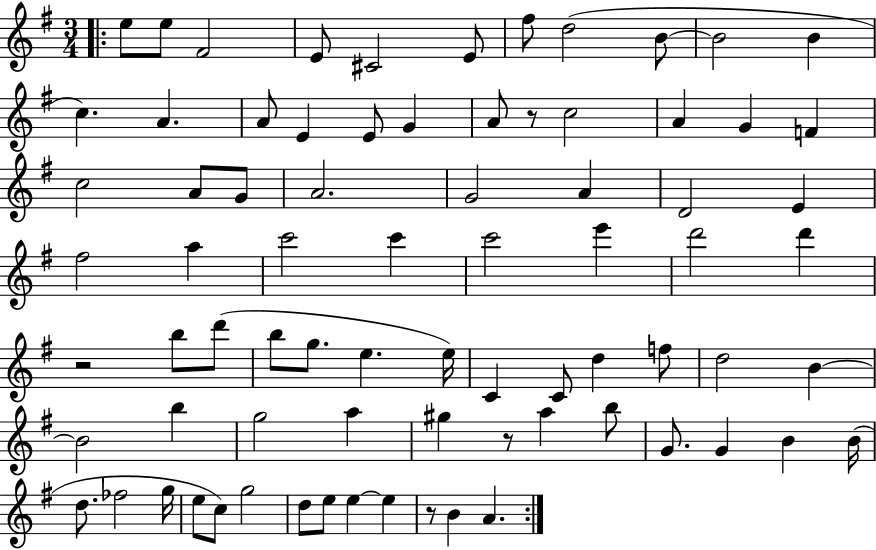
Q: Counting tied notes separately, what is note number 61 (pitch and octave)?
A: B4